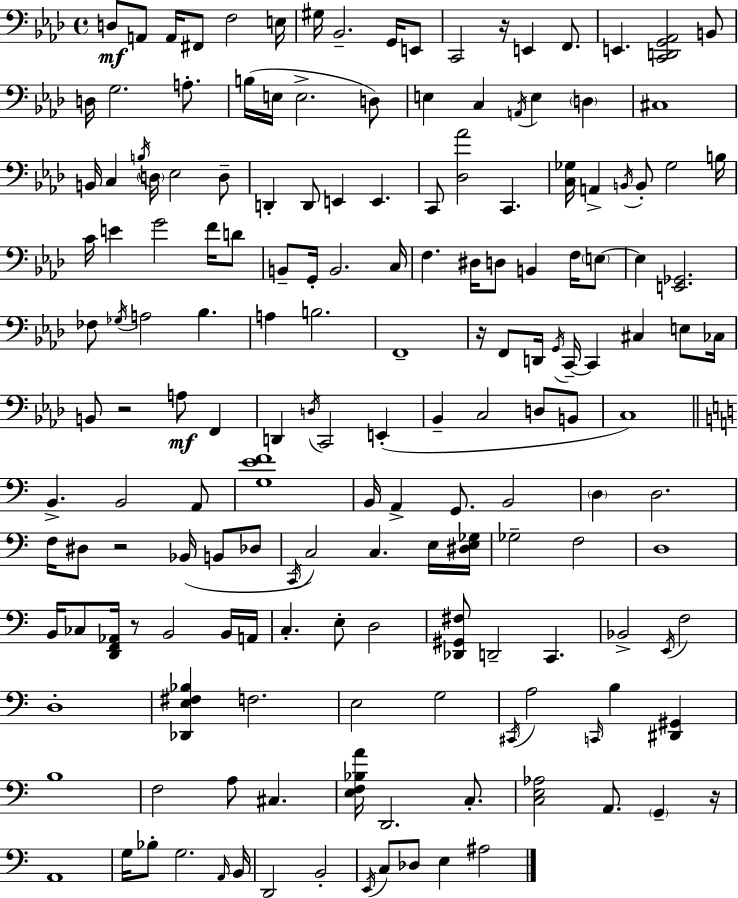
{
  \clef bass
  \time 4/4
  \defaultTimeSignature
  \key f \minor
  d8\mf a,8 a,16 fis,8 f2 e16 | gis16 bes,2.-- g,16 e,8 | c,2 r16 e,4 f,8. | e,4. <c, d, g, aes,>2 b,8 | \break d16 g2. a8.-. | b16( e16 e2.-> d8) | e4 c4 \acciaccatura { a,16 } e4 \parenthesize d4 | cis1 | \break b,16 c4 \acciaccatura { b16 } \parenthesize d16 ees2 d8-- | d,4-. d,8 e,4 e,4. | c,8 <des aes'>2 c,4. | <c ges>16 a,4-> \acciaccatura { b,16 } b,8-. ges2 b16 | \break c'16 e'4 g'2 f'16 d'8 | b,8-- g,16-. b,2. c16 | f4. dis16 d8 b,4 f16 \parenthesize e8~ | e4 <e, ges,>2. | \break fes8 \acciaccatura { ges16 } a2 bes4. | a4 b2. | f,1-- | r16 f,8 d,16 \acciaccatura { g,16 } c,16--~ c,4 cis4 e8 ces16 | \break b,8 r2 a8\mf f,4 | d,4 \acciaccatura { d16 } c,2 e,4-.( | bes,4-- c2 d8 b,8 | c1) | \break \bar "||" \break \key c \major b,4.-> b,2 a,8 | <g e' f'>1 | b,16 a,4-> g,8. b,2 | \parenthesize d4 d2. | \break f16 dis8 r2 bes,16( b,8 des8 | \acciaccatura { c,16 }) c2 c4. e16 <dis e ges>16 | ges2-- f2 | d1 | \break b,16 ces8 <d, f, aes,>16 r8 b,2 b,16 a,16 | c4.-. e8-. d2 | <des, gis, fis>8 d,2-- c,4. | bes,2-> \acciaccatura { e,16 } f2 | \break d1-. | <des, e fis bes>4 f2. | e2 g2 | \acciaccatura { cis,16 } a2 \grace { c,16 } b4 <dis, gis,>4 | \break b1 | f2 a8 cis4. | <e f bes a'>16 d,2. c8.-. | <c e aes>2 a,8. \parenthesize g,4-- r16 | \break a,1 | g16 bes8-. g2. \grace { a,16 } b,16 | d,2 b,2-. | \acciaccatura { e,16 } c8 des8 e4 ais2 | \break \bar "|."
}